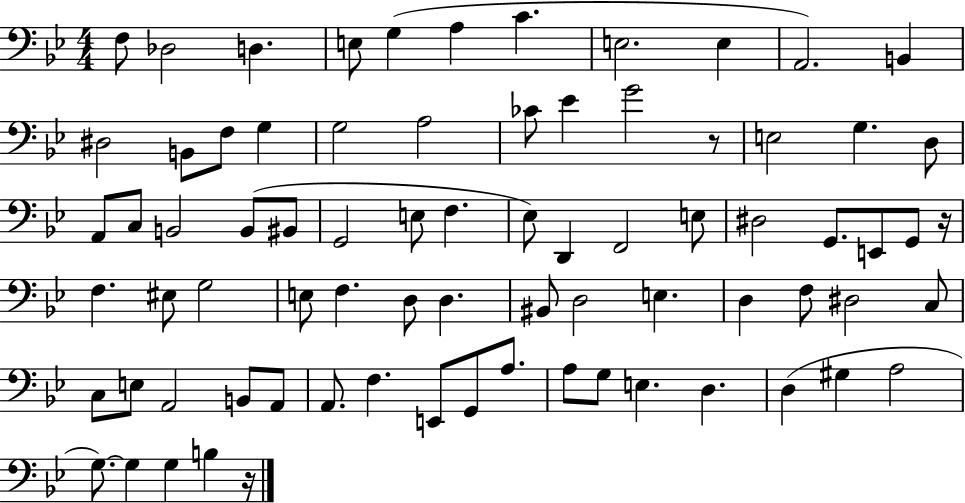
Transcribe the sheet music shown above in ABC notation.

X:1
T:
M:4/4
L:1/8
K:Bb clef=bass
F, _D,4 =D,3 | =E, (G,2 A,2 C3 | =E,6 =E,2 | A,,6) =B,,2 |
^D,4 =B,, F, G,2 | G,4 A,4 | _C E2 G4 z | =E,4 G,3 D, |
A,, C, =B,,4 (=B,, ^B,, | G,,4 =E, F,3 | E,) D,,2 F,,4 =E, | ^D,4 G,,3/2 =E,, G,, z/2 |
F,3 ^E, G,4 | =E, F,3 D, D,3 | ^B,, D,4 =E,3 | D,2 F, ^D,4 C, |
C, =E, A,,4 =B,, A,, | A,,3/2 F,3 =E,, G,, A,3/2 | A, G, =E,3 D,3 | (D,2 ^G,2 A,4 |
G,3/2-) G,2 G,2 =B,2 z/2 |]